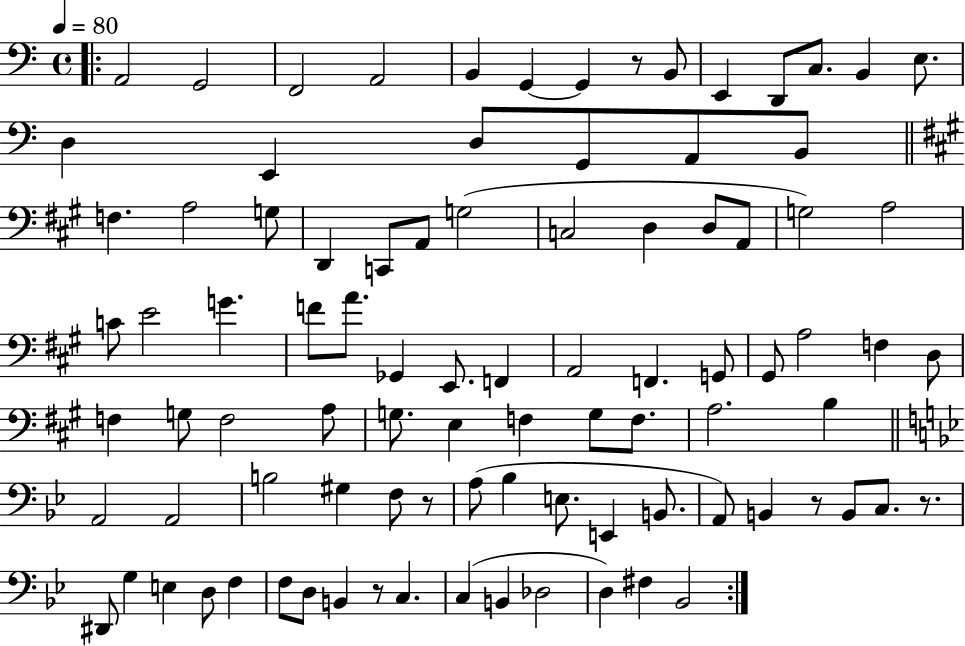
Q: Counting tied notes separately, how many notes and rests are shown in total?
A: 92